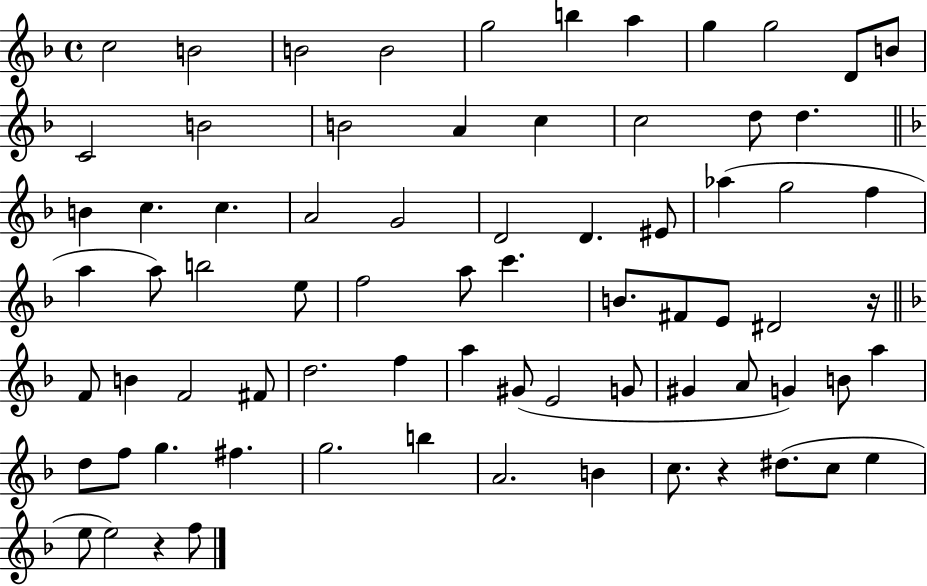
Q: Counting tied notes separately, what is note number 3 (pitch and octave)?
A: B4